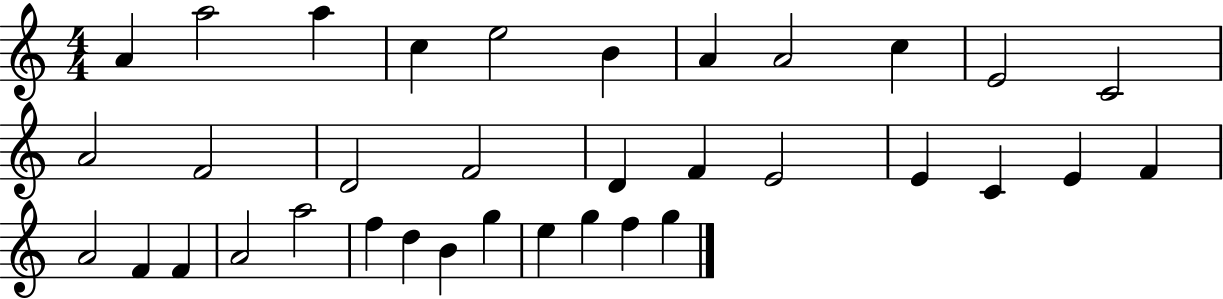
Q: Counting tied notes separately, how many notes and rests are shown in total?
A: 35